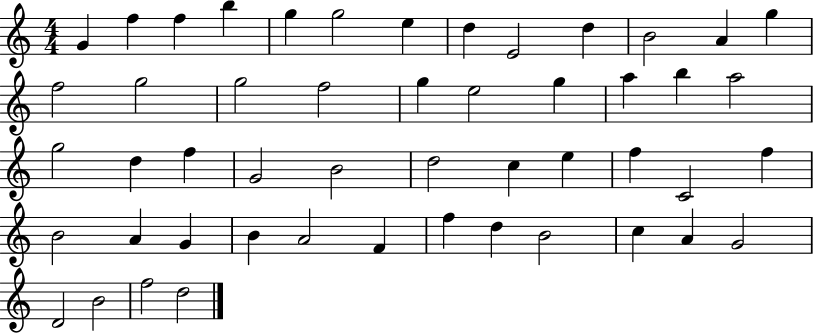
{
  \clef treble
  \numericTimeSignature
  \time 4/4
  \key c \major
  g'4 f''4 f''4 b''4 | g''4 g''2 e''4 | d''4 e'2 d''4 | b'2 a'4 g''4 | \break f''2 g''2 | g''2 f''2 | g''4 e''2 g''4 | a''4 b''4 a''2 | \break g''2 d''4 f''4 | g'2 b'2 | d''2 c''4 e''4 | f''4 c'2 f''4 | \break b'2 a'4 g'4 | b'4 a'2 f'4 | f''4 d''4 b'2 | c''4 a'4 g'2 | \break d'2 b'2 | f''2 d''2 | \bar "|."
}